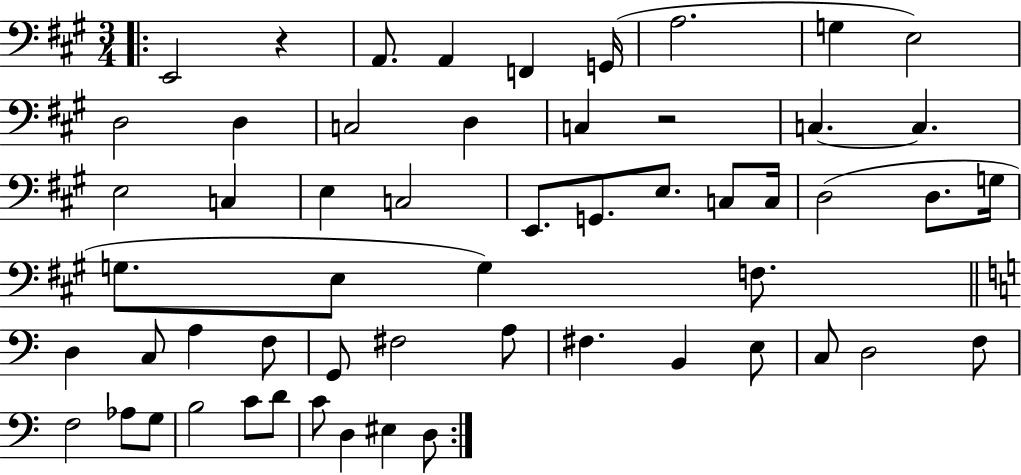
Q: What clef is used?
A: bass